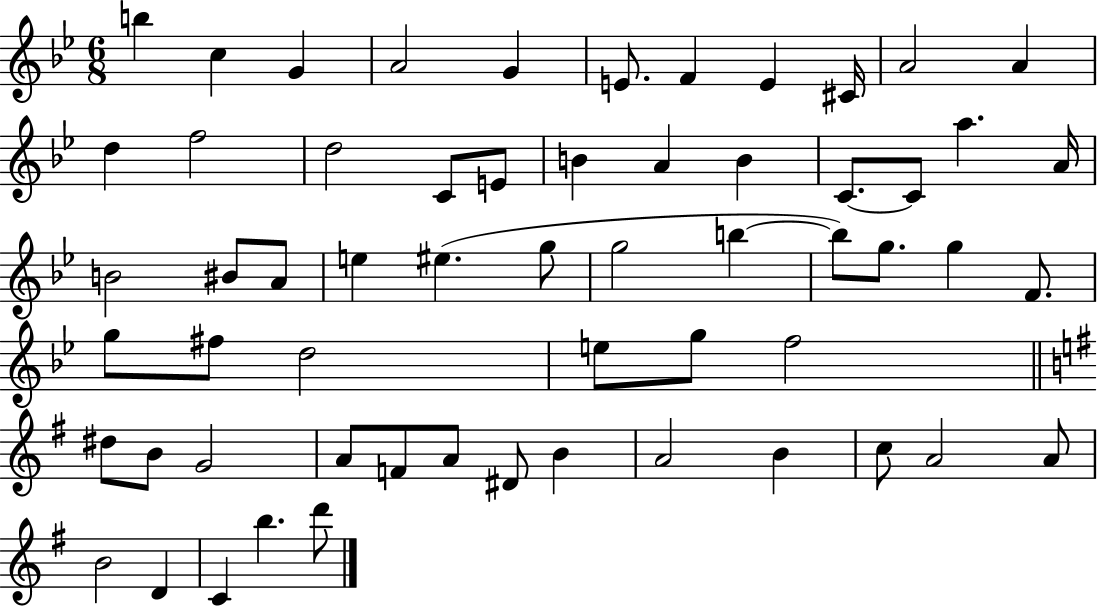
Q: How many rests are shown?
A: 0